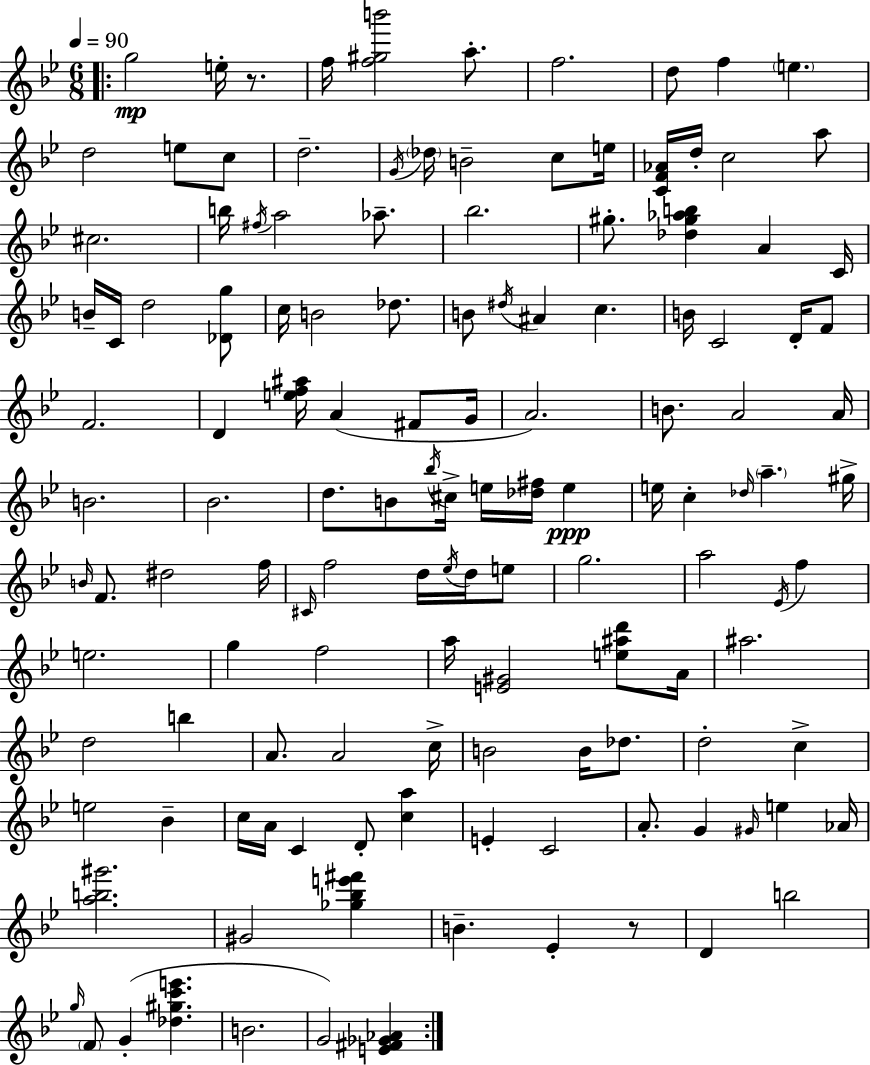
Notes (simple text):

G5/h E5/s R/e. F5/s [F5,G#5,B6]/h A5/e. F5/h. D5/e F5/q E5/q. D5/h E5/e C5/e D5/h. {G4/s} Db5/s B4/h C5/e E5/s [C4,F4,Ab4]/s D5/s C5/h A5/e C#5/h. B5/s {F#5/s} A5/h Ab5/e. Bb5/h. G#5/e. [Db5,G#5,Ab5,B5]/q A4/q C4/s B4/s C4/s D5/h [Db4,G5]/e C5/s B4/h Db5/e. B4/e {D#5/s} A#4/q C5/q. B4/s C4/h D4/s F4/e F4/h. D4/q [E5,F5,A#5]/s A4/q F#4/e G4/s A4/h. B4/e. A4/h A4/s B4/h. Bb4/h. D5/e. B4/e {Bb5/s} C#5/s E5/s [Db5,F#5]/s E5/q E5/s C5/q {Db5/s} A5/q. G#5/s {B4/s} F4/e. D#5/h F5/s {C#4/s} F5/h D5/s {Eb5/s} D5/s E5/e G5/h. A5/h {Eb4/s} F5/q E5/h. G5/q F5/h A5/s [E4,G#4]/h [E5,A#5,D6]/e A4/s A#5/h. D5/h B5/q A4/e. A4/h C5/s B4/h B4/s Db5/e. D5/h C5/q E5/h Bb4/q C5/s A4/s C4/q D4/e [C5,A5]/q E4/q C4/h A4/e. G4/q {G#4/s} E5/q Ab4/s [A5,B5,G#6]/h. G#4/h [Gb5,Bb5,E6,F#6]/q B4/q. Eb4/q R/e D4/q B5/h {G5/s} F4/e G4/q [Db5,G#5,C6,E6]/q. B4/h. G4/h [E4,F#4,Gb4,Ab4]/q